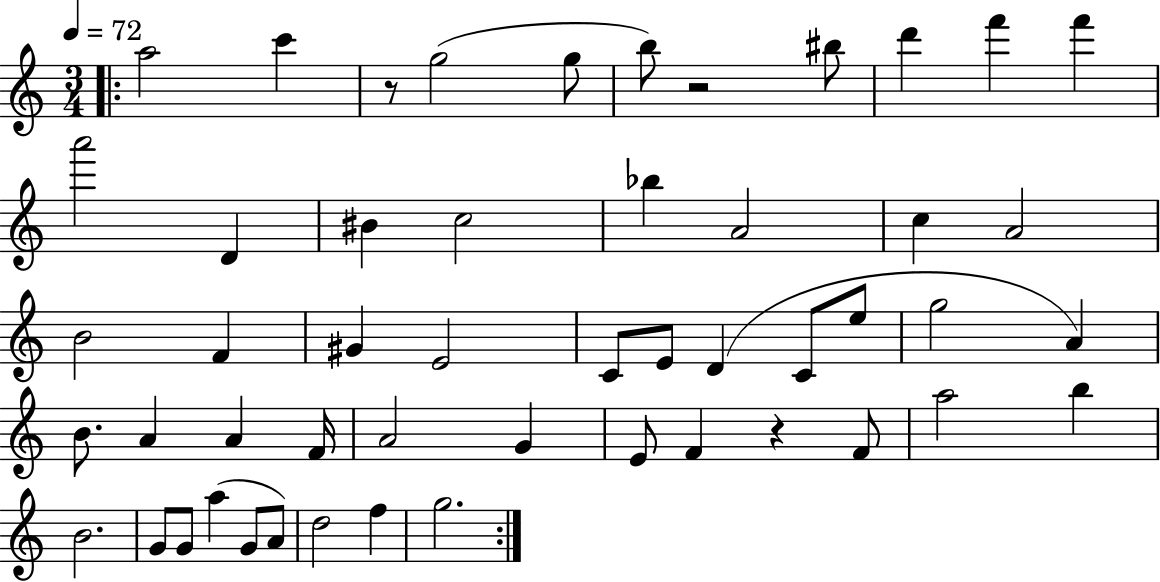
{
  \clef treble
  \numericTimeSignature
  \time 3/4
  \key c \major
  \tempo 4 = 72
  \repeat volta 2 { \bar ".|:" a''2 c'''4 | r8 g''2( g''8 | b''8) r2 bis''8 | d'''4 f'''4 f'''4 | \break a'''2 d'4 | bis'4 c''2 | bes''4 a'2 | c''4 a'2 | \break b'2 f'4 | gis'4 e'2 | c'8 e'8 d'4( c'8 e''8 | g''2 a'4) | \break b'8. a'4 a'4 f'16 | a'2 g'4 | e'8 f'4 r4 f'8 | a''2 b''4 | \break b'2. | g'8 g'8 a''4( g'8 a'8) | d''2 f''4 | g''2. | \break }
}